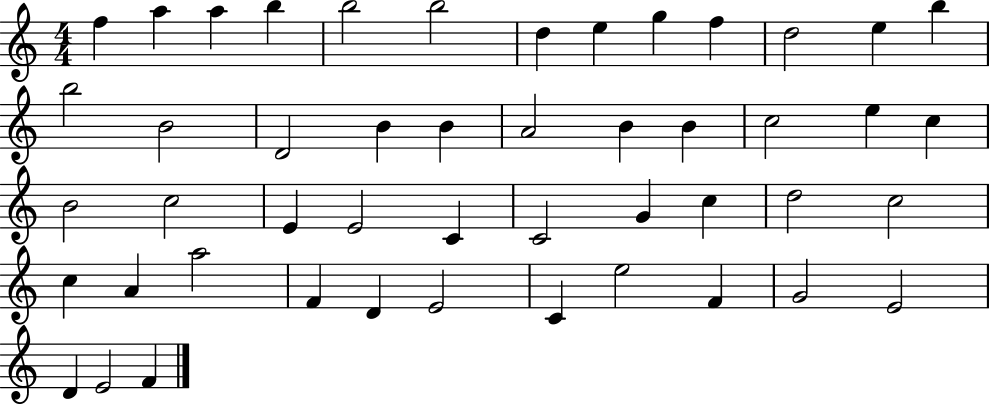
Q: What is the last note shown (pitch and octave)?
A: F4